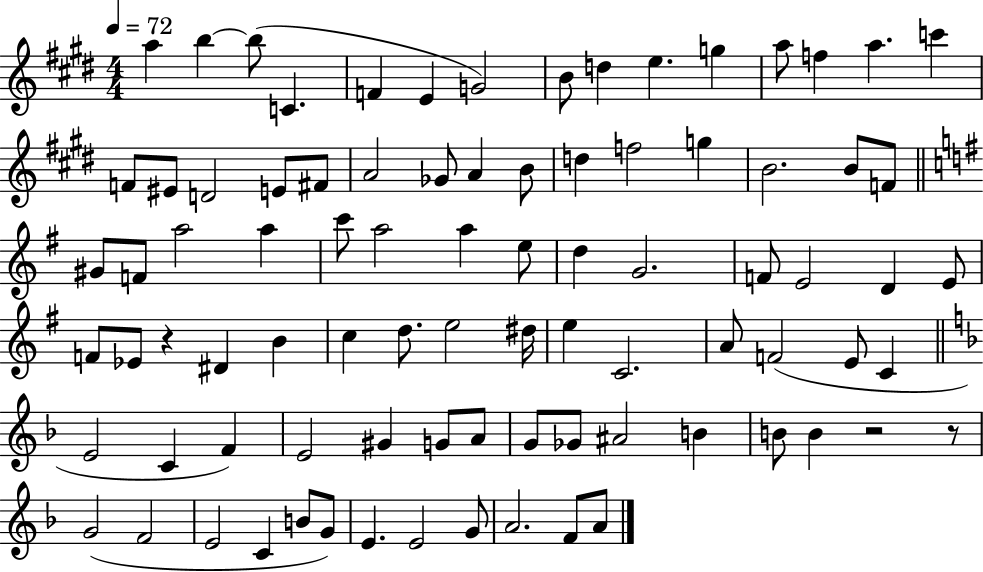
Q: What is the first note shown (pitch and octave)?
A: A5